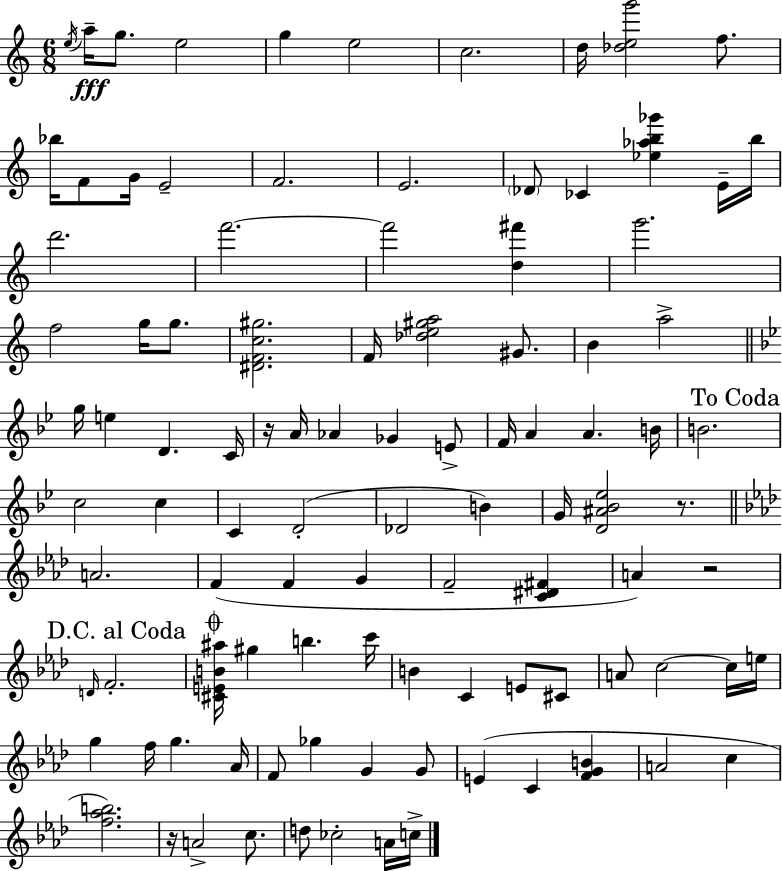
{
  \clef treble
  \numericTimeSignature
  \time 6/8
  \key a \minor
  \acciaccatura { e''16 }\fff a''16-- g''8. e''2 | g''4 e''2 | c''2. | d''16 <des'' e'' g'''>2 f''8. | \break bes''16 f'8 g'16 e'2-- | f'2. | e'2. | \parenthesize des'8 ces'4 <ees'' aes'' b'' ges'''>4 e'16-- b''16 | \break d'''2. | f'''2.~ | f'''2 <d'' fis'''>4 | g'''2. | \break f''2 g''16 g''8. | <dis' f' c'' gis''>2. | f'16 <des'' e'' gis'' a''>2 gis'8. | b'4 a''2-> | \break \bar "||" \break \key bes \major g''16 e''4 d'4. c'16 | r16 a'16 aes'4 ges'4 e'8-> | f'16 a'4 a'4. b'16 | b'2. | \break \once \override Score.RehearsalMark.break-visibility = #begin-of-line-invisible \once \override Score.RehearsalMark.self-alignment-X = #RIGHT \mark "To Coda" c''2 c''4 | c'4 d'2-.( | des'2 b'4) | g'16 <d' ais' bes' ees''>2 r8. | \break \bar "||" \break \key aes \major a'2. | f'4( f'4 g'4 | f'2-- <c' dis' fis'>4 | a'4) r2 | \break \grace { d'16 } f'2.-. | \once \override Score.RehearsalMark.break-visibility = #begin-of-line-invisible \once \override Score.RehearsalMark.self-alignment-X = #RIGHT \mark "D.C. al Coda" <>^\markup { \musicglyph "scripts.coda" } <cis' e' b' ais''>16 gis''4 b''4. c'''16 | b'4 c'4 e'8 cis'8 | a'8 c''2~ c''16 e''16 | \break g''4 f''16 g''4. aes'16 | f'8 ges''4 g'4 g'8 | e'4( c'4 <f' g' b'>4 | a'2 c''4 | \break <f'' aes'' b''>2.) | r16 a'2-> c''8. | d''8 ces''2-. a'16 c''16-> | \bar "|."
}